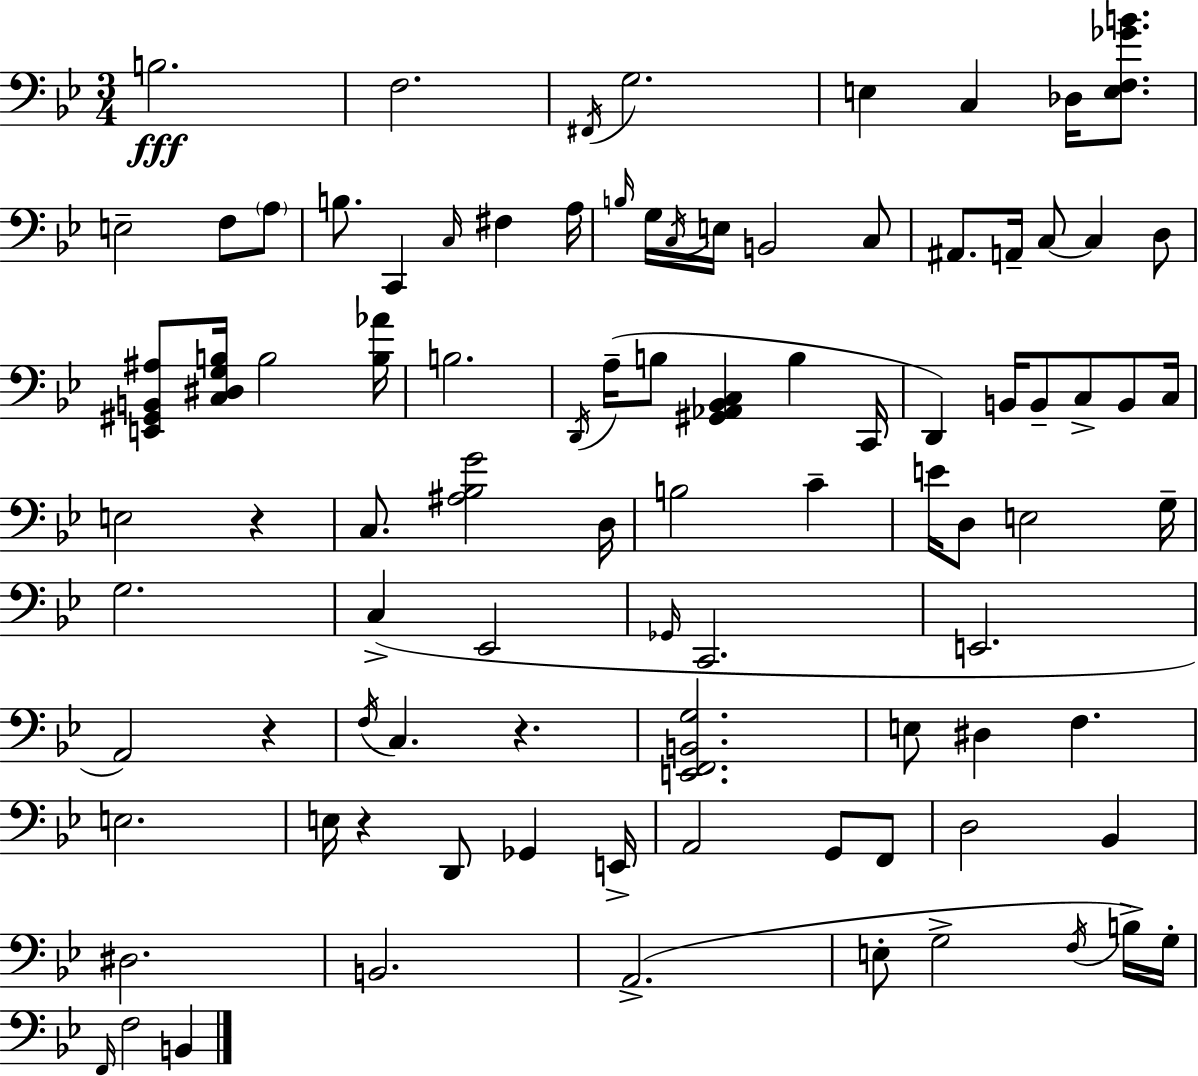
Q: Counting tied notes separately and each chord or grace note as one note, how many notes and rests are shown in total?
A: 92